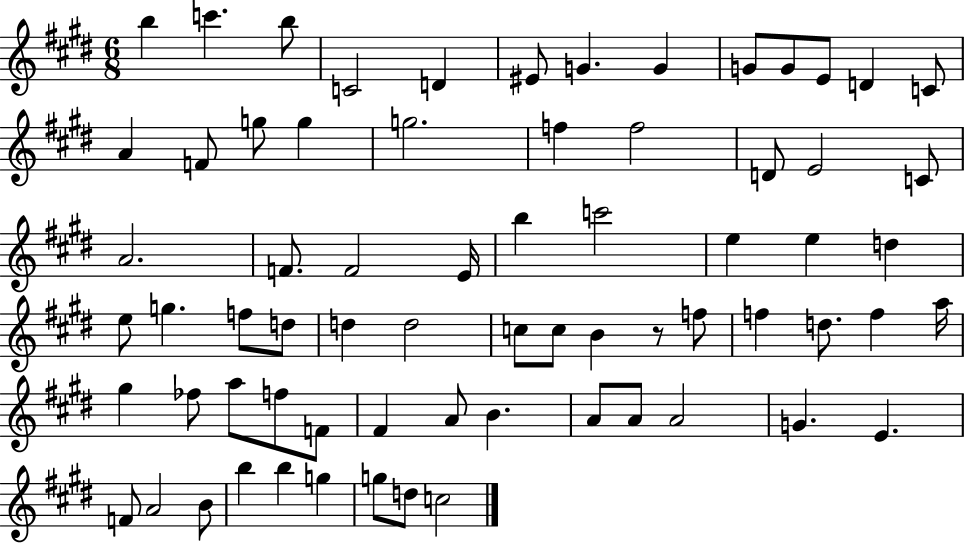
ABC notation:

X:1
T:
M:6/8
L:1/8
K:E
b2 =c'3 b | =C4 =D2 | ^E =G3 =G2 | =G =G E =D2 =C |
A2 =F =g =g2 | =g6 | =f2 =f4 | =D E4 =C |
A6 | =F3/2 =F4 E/2 | b2 =c'4 | e2 e2 =d2 |
e =g3 =f =d | =d2 =d4 | =c =c B2 z =f | =f2 =d3/2 =f2 a/2 |
g2 _f a =f =F | F2 A B3 | A A A4 | =G3 E3 |
=F A4 B | b2 b2 =g2 | =g =d =c4 |]